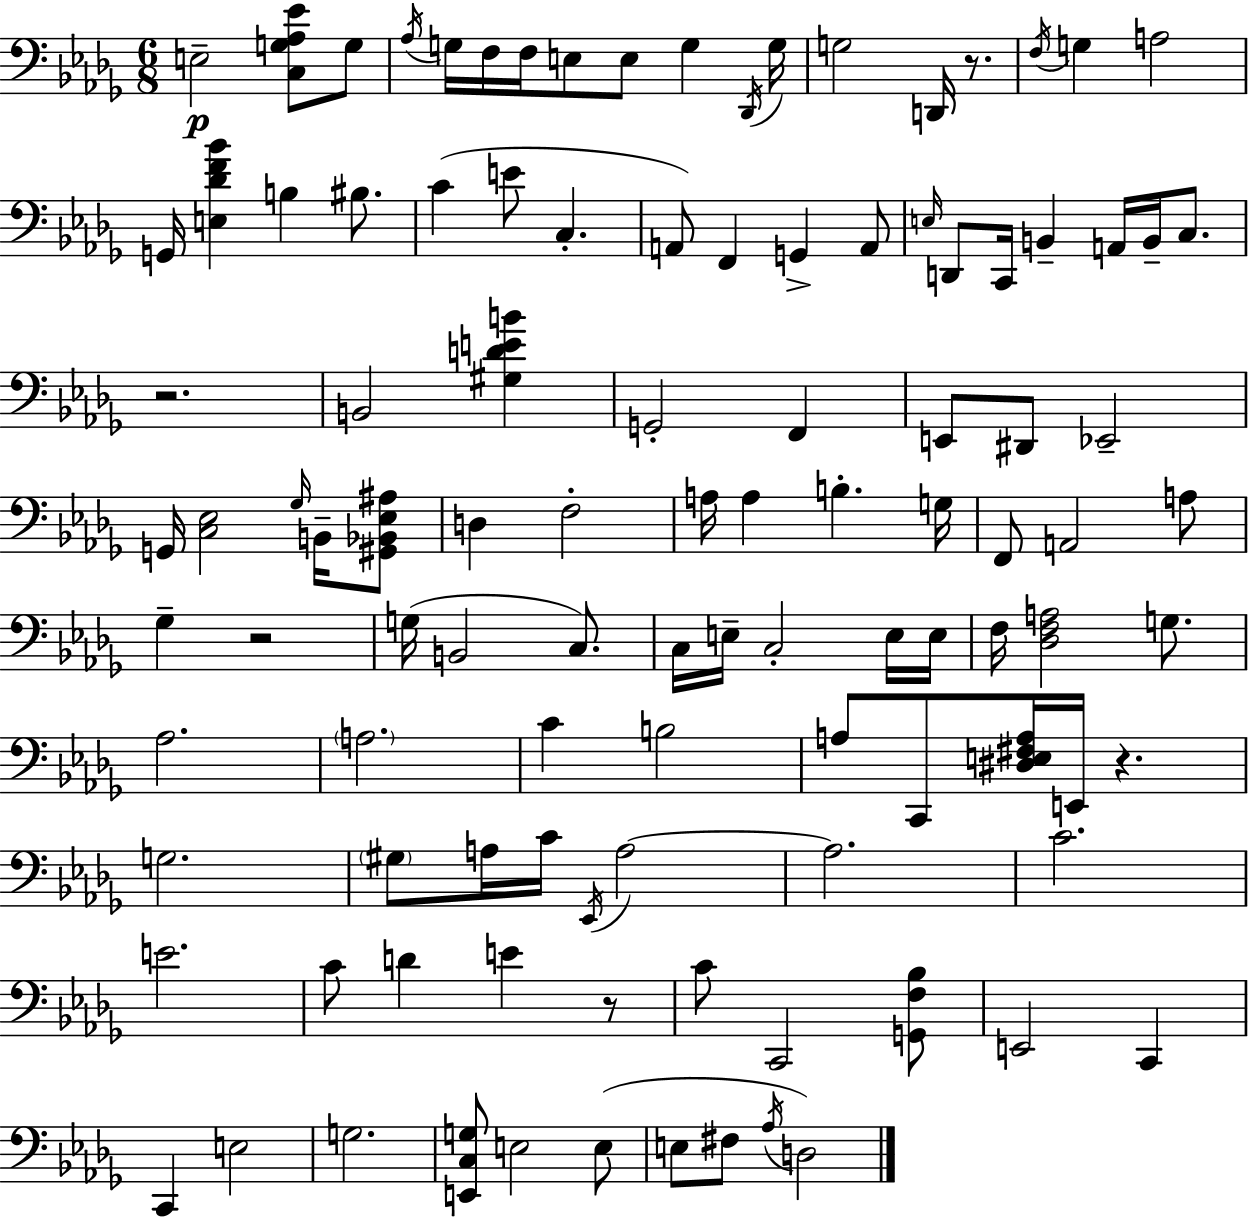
{
  \clef bass
  \numericTimeSignature
  \time 6/8
  \key bes \minor
  e2--\p <c g aes ees'>8 g8 | \acciaccatura { aes16 } g16 f16 f16 e8 e8 g4 \acciaccatura { des,16 } g16 | g2 d,16 r8. | \acciaccatura { f16 } g4 a2 | \break g,16 <e des' f' bes'>4 b4 bis8. | c'4( e'8 c4.-. | a,8) f,4 g,4-> a,8 | \grace { e16 } d,8 c,16 b,4-- a,16 b,16-- c8. | \break r2. | b,2 <gis d' e' b'>4 | g,2-. f,4 | e,8 dis,8 ees,2-- | \break g,16 <c ees>2 \grace { ges16 } b,16-- <gis, bes, ees ais>8 | d4 f2-. | a16 a4 b4.-. g16 | f,8 a,2 a8 | \break ges4-- r2 | g16( b,2 c8.) | c16 e16-- c2-. e16 e16 | f16 <des f a>2 g8. | \break aes2. | \parenthesize a2. | c'4 b2 | a8 c,8 <dis e fis a>16 e,16 r4. | \break g2. | \parenthesize gis8 a16 c'16 \acciaccatura { ees,16 } a2~ | a2. | c'2. | \break e'2. | c'8 d'4 e'4 r8 | c'8 c,2 <g, f bes>8 | e,2 c,4 | \break c,4 e2 | g2. | <e, c g>8 e2 e8( | e8 fis8 \acciaccatura { aes16 } d2) | \break \bar "|."
}